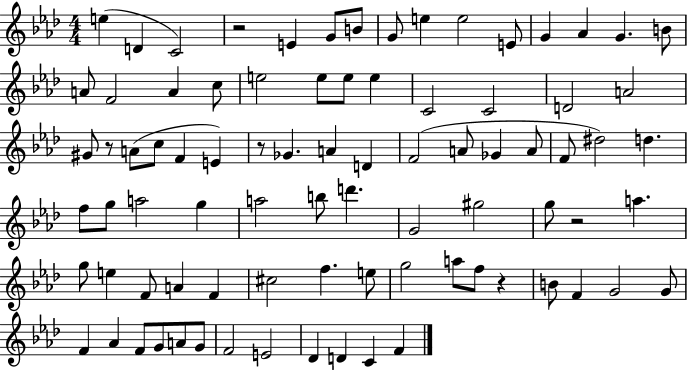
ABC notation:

X:1
T:
M:4/4
L:1/8
K:Ab
(=e2 =D2 C4) | z4 =E2 G =B | G =e2 =e4 =E | G2 A2 G3 =B |
=A F4 =A2 c | =e4 =e =e =e2 | C4 C4 | =D4 =A4 |
^G z (=A c F2 =E2) | z _G3 =A2 =D2 | (F4 =A _G2 =A | F ^d4) =d3 |
f g =a4 g2 | =a4 =b =d'3 | G4 ^g4 | g z4 =a3 |
g =e2 F =A2 F2 | ^c4 f3 =e | g4 =a f z2 | =B F2 G4 G |
F2 A2 F G =A G | F4 =E4 | D2 =D2 C2 F2 |]